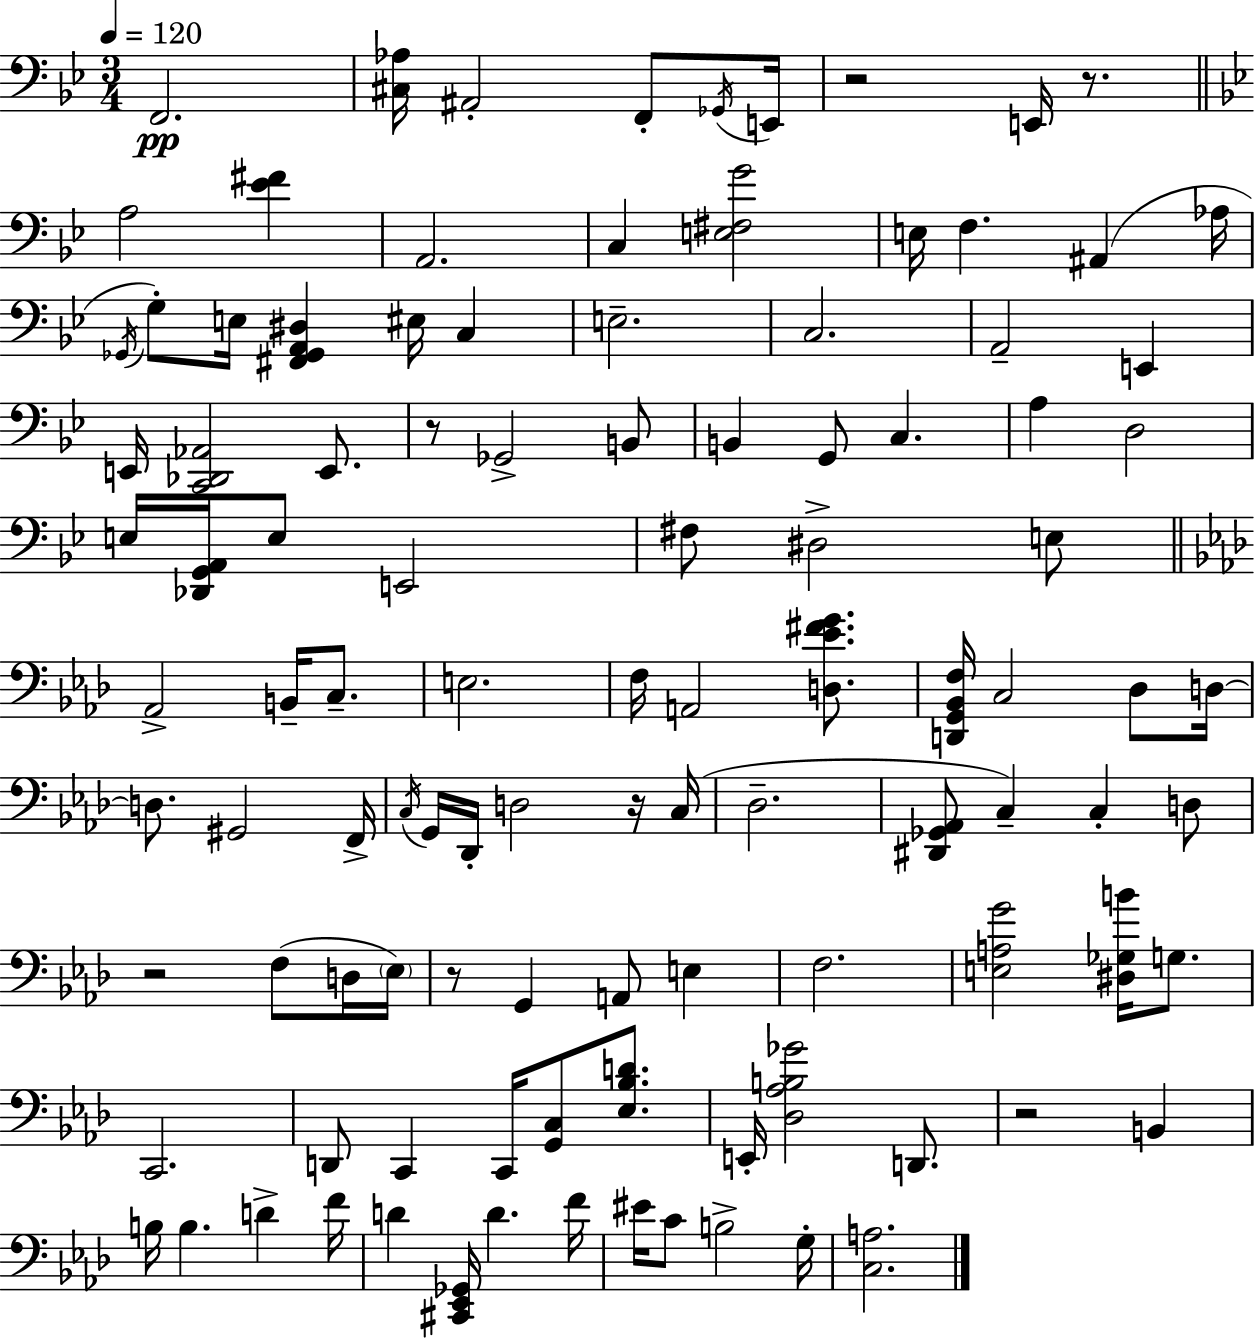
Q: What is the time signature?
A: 3/4